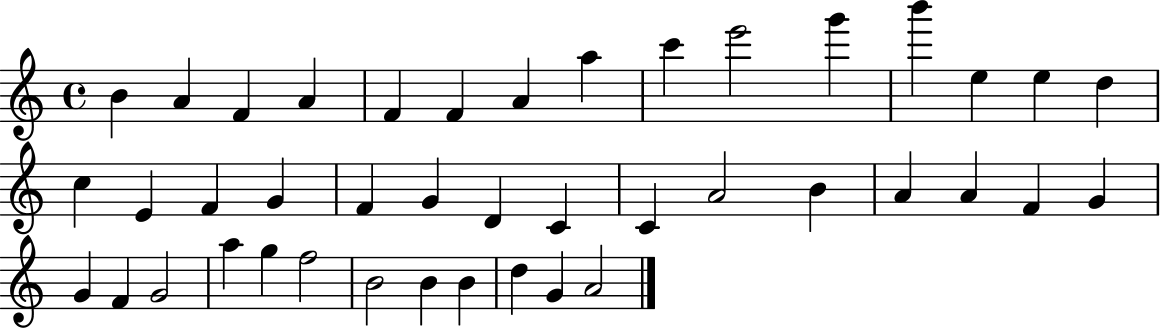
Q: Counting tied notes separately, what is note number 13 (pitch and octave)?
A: E5